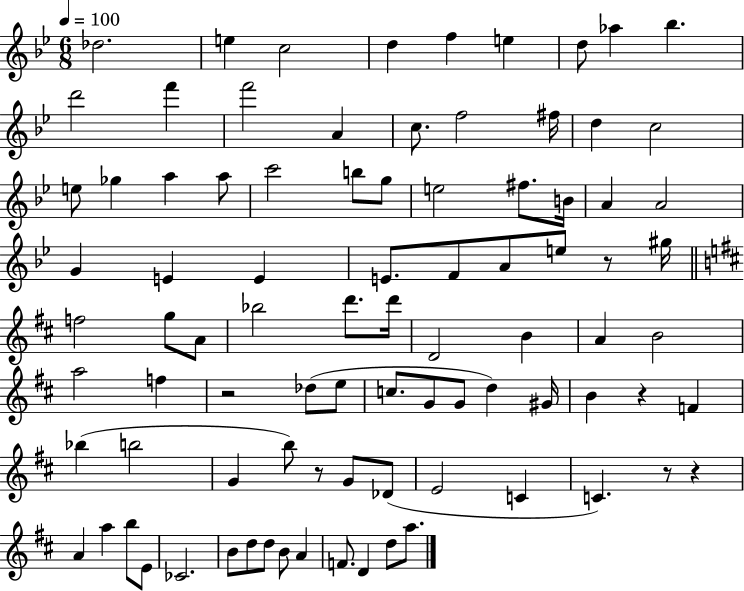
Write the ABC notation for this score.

X:1
T:
M:6/8
L:1/8
Q:1/4=100
K:Bb
_d6 | =e2 c4 | d2 f2 =e2 | d _a2 b3 |
d'4 f'2 | f'4 A2 | c3/2 f4 ^f/2 | d2 c4 |
=e _g2 a2 a | c'4 =b g | =e4 ^f3/2 =B/2 | A2 A4 |
G2 =E2 =E2 | =E3/2 F A =e z ^g/2 ||
K:D
=f4 g A | _b4 d'3/2 d'/2 | D4 B2 | A2 B4 |
a4 =f2 | z4 (_d e | =c3/2 G G d2) ^G/2 | B2 z2 =F2 |
(_b2 =b4 | G2 b) z G (_D | E4 =C2 | =C3) z z2 |
A2 a2 b E | _C6 | B d d B A2 | =F3/2 D2 d a3/2 |]